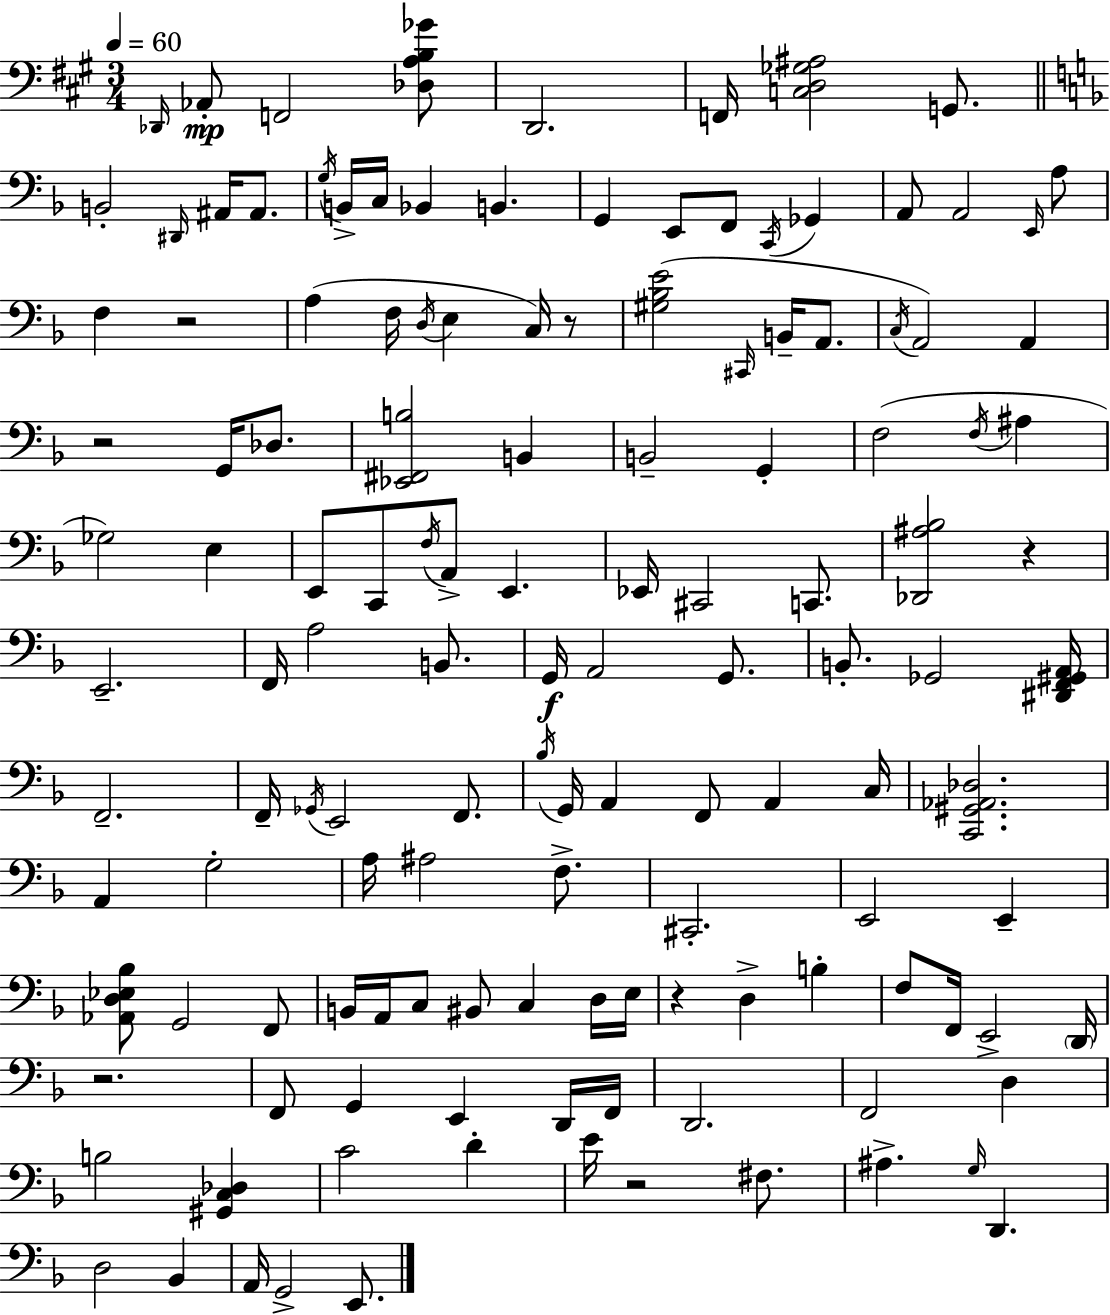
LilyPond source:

{
  \clef bass
  \numericTimeSignature
  \time 3/4
  \key a \major
  \tempo 4 = 60
  \grace { des,16 }\mp aes,8-. f,2 <des a b ges'>8 | d,2. | f,16 <c d ges ais>2 g,8. | \bar "||" \break \key f \major b,2-. \grace { dis,16 } ais,16 ais,8. | \acciaccatura { g16 } b,16-> c16 bes,4 b,4. | g,4 e,8 f,8 \acciaccatura { c,16 } ges,4 | a,8 a,2 \grace { e,16 } a8 | \break f4 r2 | a4( f16 \acciaccatura { d16 } e4 c16) r8 | <gis bes e'>2( \grace { cis,16 } b,16-- a,8. | \acciaccatura { c16 } a,2) a,4 | \break r2 g,16 des8. | <ees, fis, b>2 b,4 | b,2-- g,4-. | f2( \acciaccatura { f16 } ais4 | \break ges2) e4 | e,8 c,8 \acciaccatura { f16 } a,8-> e,4. | ees,16 cis,2 c,8. | <des, ais bes>2 r4 | \break e,2.-- | f,16 a2 b,8. | g,16\f a,2 g,8. | b,8.-. ges,2 <dis, f, gis, a,>16 | \break f,2.-- | f,16-- \acciaccatura { ges,16 } e,2 f,8. | \acciaccatura { bes16 } g,16 a,4 f,8 a,4 c16 | <c, gis, aes, des>2. | \break a,4 g2-. | a16 ais2 f8.-> | cis,2.-. | e,2 e,4-- | \break <aes, d ees bes>8 g,2 f,8 | b,16 a,16 c8 bis,8 c4 d16 e16 | r4 d4-> b4-. | f8 f,16 e,2-> \parenthesize d,16 | \break r2. | f,8 g,4 e,4 d,16 f,16 | d,2. | f,2 d4 | \break b2 <gis, c des>4 | c'2 d'4-. | e'16 r2 fis8. | ais4.-> \grace { g16 } d,4. | \break d2 bes,4 | a,16 g,2-> e,8. | \bar "|."
}